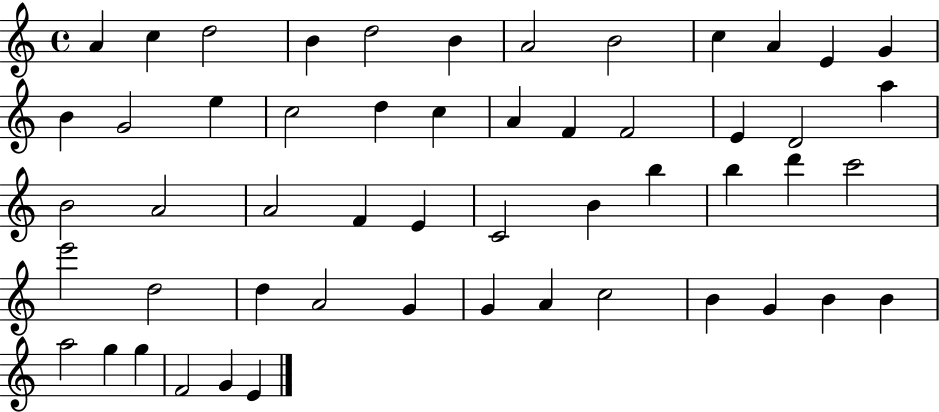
A4/q C5/q D5/h B4/q D5/h B4/q A4/h B4/h C5/q A4/q E4/q G4/q B4/q G4/h E5/q C5/h D5/q C5/q A4/q F4/q F4/h E4/q D4/h A5/q B4/h A4/h A4/h F4/q E4/q C4/h B4/q B5/q B5/q D6/q C6/h E6/h D5/h D5/q A4/h G4/q G4/q A4/q C5/h B4/q G4/q B4/q B4/q A5/h G5/q G5/q F4/h G4/q E4/q